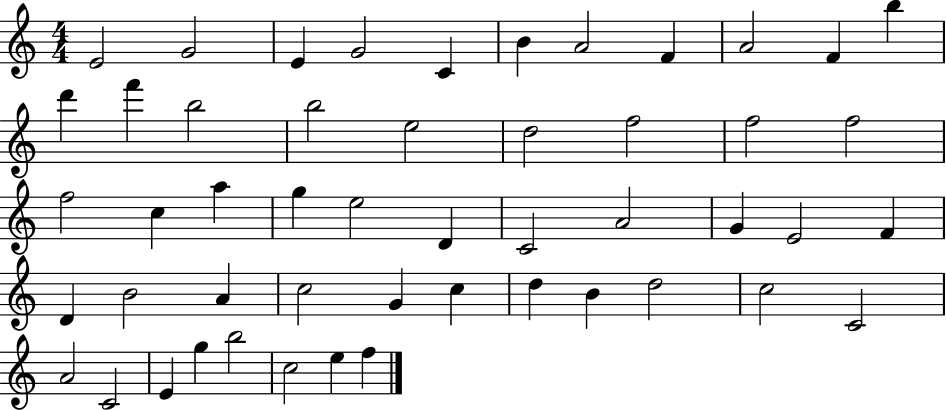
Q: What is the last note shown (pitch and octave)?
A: F5